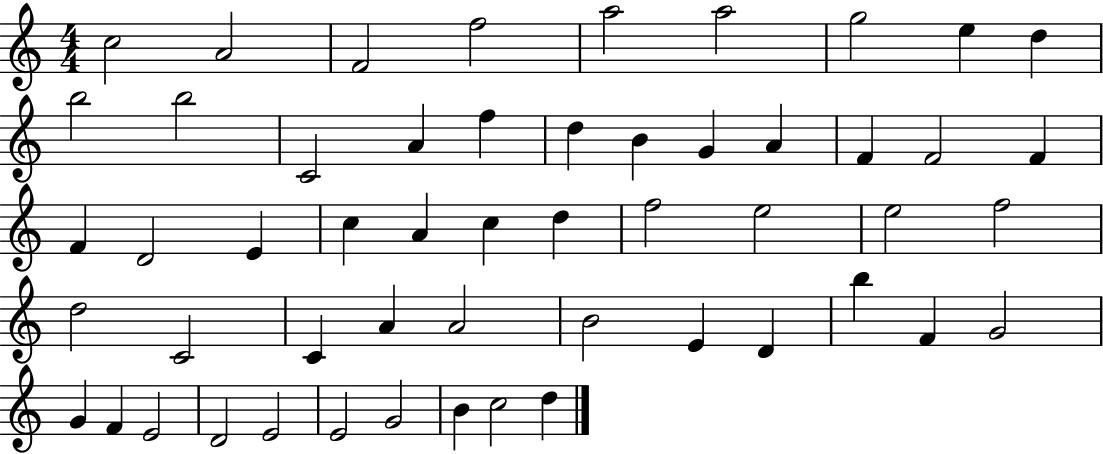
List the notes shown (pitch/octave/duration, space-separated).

C5/h A4/h F4/h F5/h A5/h A5/h G5/h E5/q D5/q B5/h B5/h C4/h A4/q F5/q D5/q B4/q G4/q A4/q F4/q F4/h F4/q F4/q D4/h E4/q C5/q A4/q C5/q D5/q F5/h E5/h E5/h F5/h D5/h C4/h C4/q A4/q A4/h B4/h E4/q D4/q B5/q F4/q G4/h G4/q F4/q E4/h D4/h E4/h E4/h G4/h B4/q C5/h D5/q